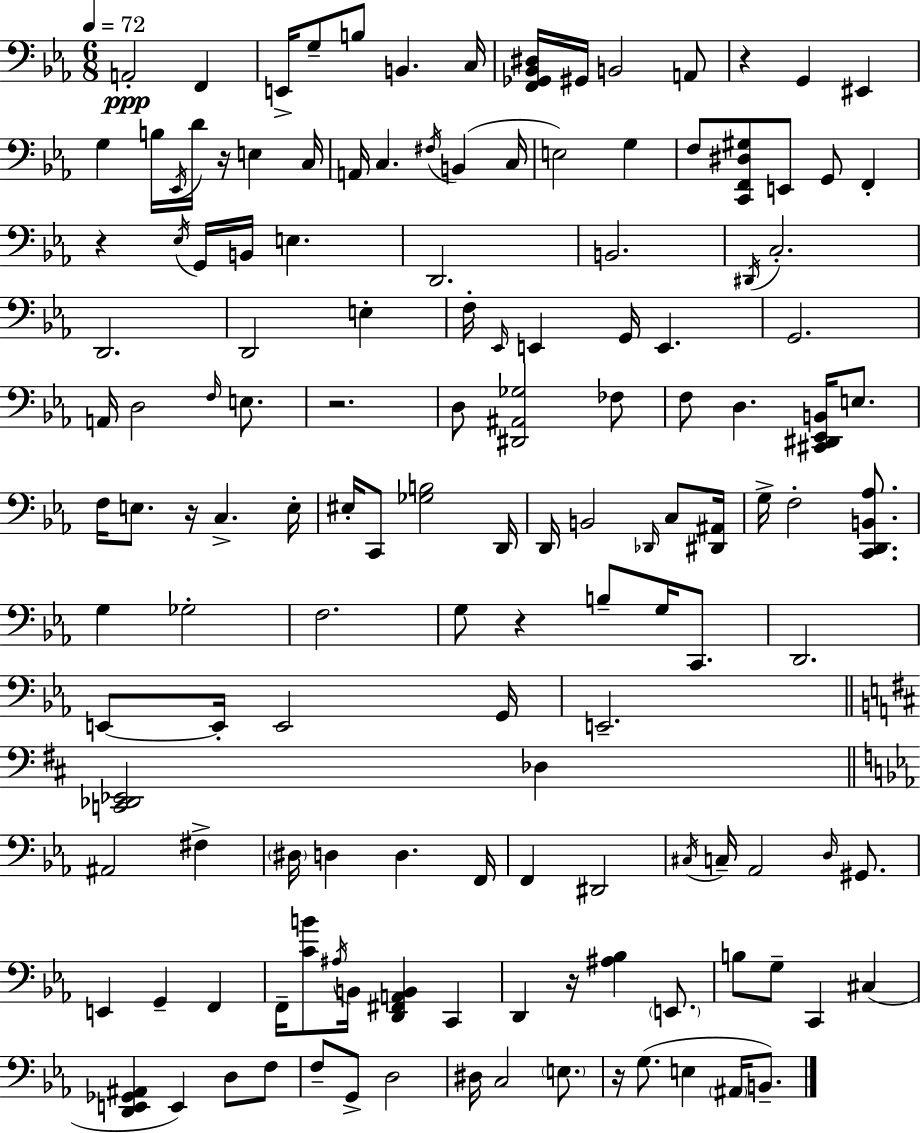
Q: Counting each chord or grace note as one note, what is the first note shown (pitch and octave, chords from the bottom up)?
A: A2